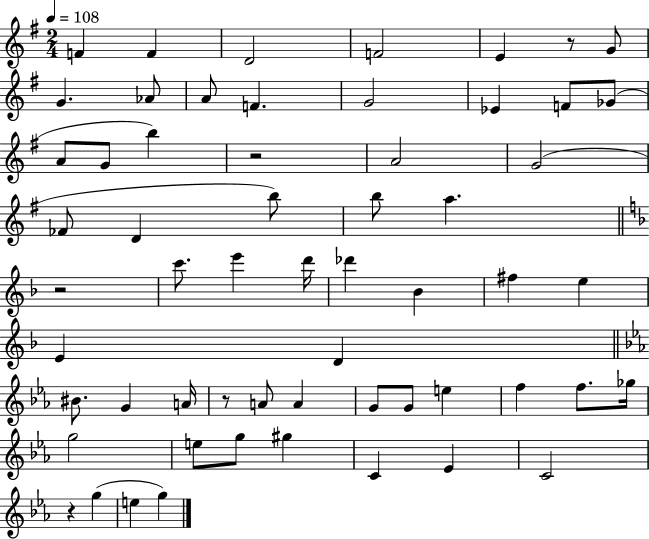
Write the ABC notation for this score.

X:1
T:
M:2/4
L:1/8
Q:1/4=108
K:G
=F2 =F2 | D4 | =F4 | E2 z G |
G3 _A | A =F3 | G4 | _E2 =F (_G |
A G b2) | z4 | A4 | (G4 |
_F D2 b) | b a3 ||
K:Dm
z4 | c'3/2 e'2 d'/2 | _d'2 B2 | ^f2 e2 |
E2 D2 ||
K:Eb
^B3/2 G2 =A/2 | z =A =A2 | G G =e2 | f2 f3/2 _g/2 |
g4 | =e g ^g2 | C2 E2 | C4 |
z2 (g2 | =e2 g2) |]